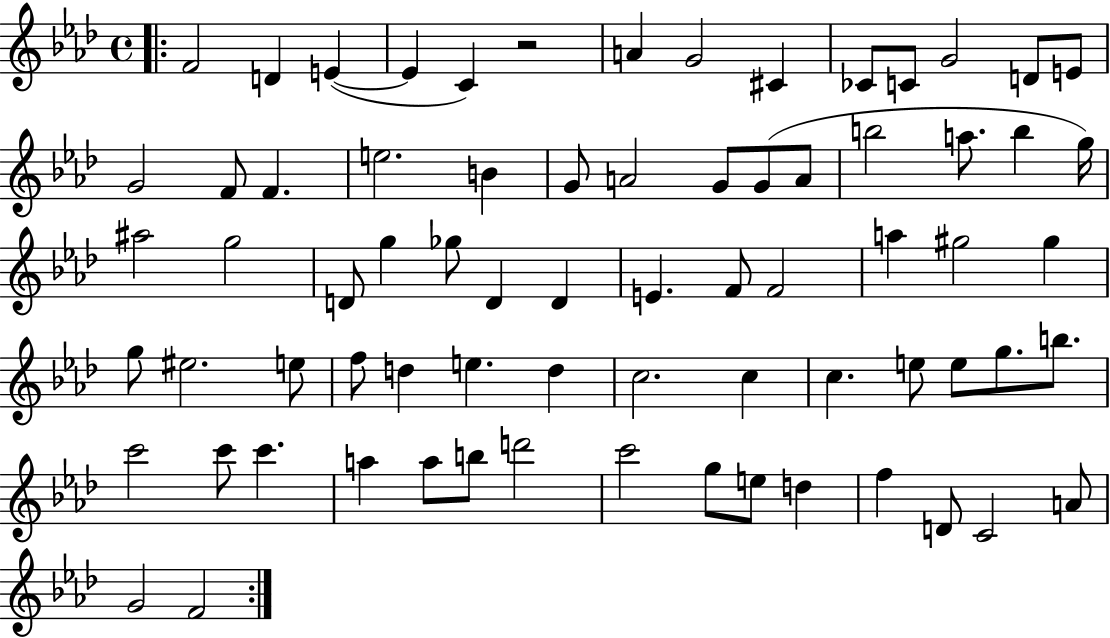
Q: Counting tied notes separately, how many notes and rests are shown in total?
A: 72